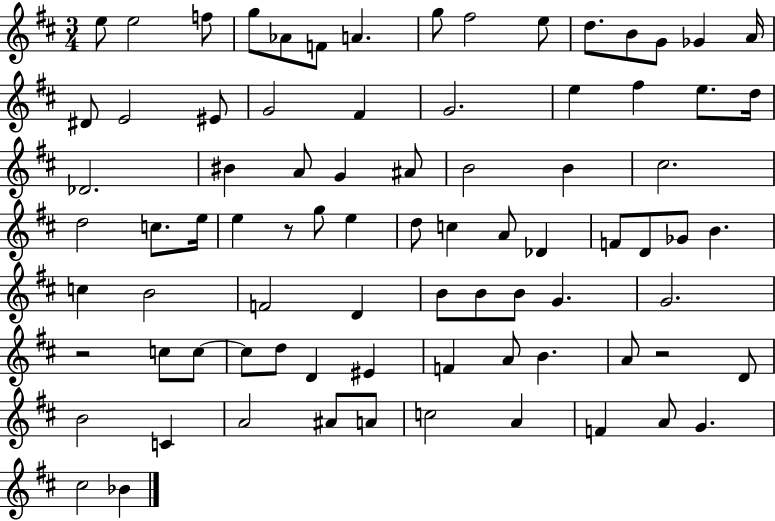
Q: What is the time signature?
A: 3/4